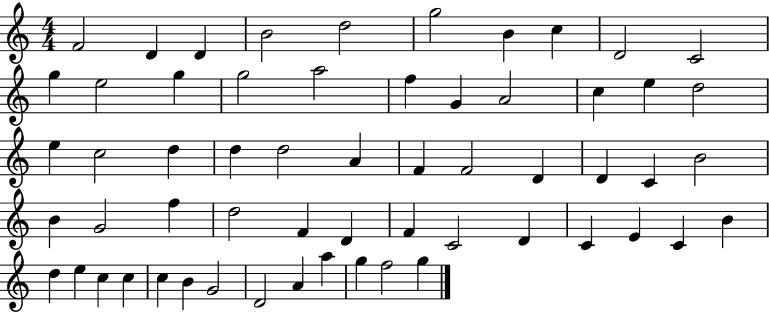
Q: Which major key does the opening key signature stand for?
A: C major